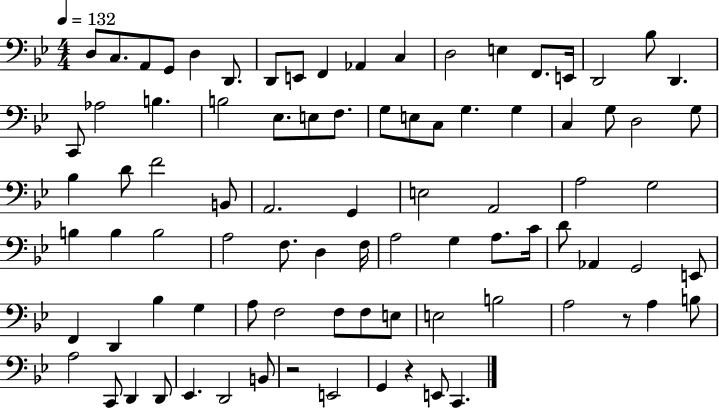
X:1
T:
M:4/4
L:1/8
Q:1/4=132
K:Bb clef=bass
D, C,3/2 A,, G,, D,2 D,,3/2 | D,, =E,, F,,2 _A,,2 C,2 | D,4 =E,2 F,,3/2 =E,,/2 | D,,4 B, D,,3 |
C,, _A,4 =B,3 | =B,4 E,3/2 =E, F,3/2 | G, =E, C, G,3 G,2 | C,2 G, D,4 G, |
B,2 D F4 =B,, | A,,6 G,,2 | =E,4 A,,4 | A,4 G,4 |
=B,2 =B,2 =B,4 | A,4 F,3/2 D,2 F,/2 | A,4 G,2 A,3/2 C/2 | D _A,,2 G,,4 =E,, |
F,,2 D,,2 B,2 G,2 | A, F,4 F, F, =E, | =E,4 =B,4 | A,4 z A,2 =B, |
A,4 C,, D,,2 D,, | E,,3 D,,4 =B,, | z4 =E,,4 | G,,2 z2 =E,, C,,3 |]